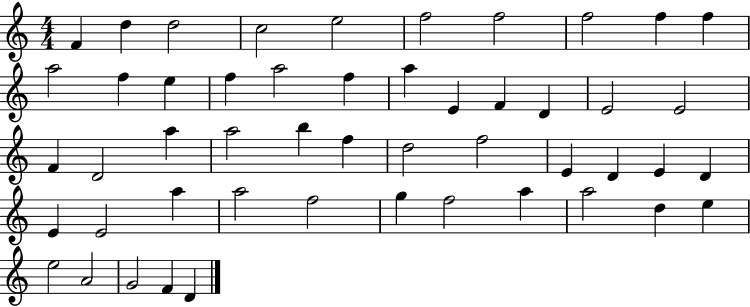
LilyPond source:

{
  \clef treble
  \numericTimeSignature
  \time 4/4
  \key c \major
  f'4 d''4 d''2 | c''2 e''2 | f''2 f''2 | f''2 f''4 f''4 | \break a''2 f''4 e''4 | f''4 a''2 f''4 | a''4 e'4 f'4 d'4 | e'2 e'2 | \break f'4 d'2 a''4 | a''2 b''4 f''4 | d''2 f''2 | e'4 d'4 e'4 d'4 | \break e'4 e'2 a''4 | a''2 f''2 | g''4 f''2 a''4 | a''2 d''4 e''4 | \break e''2 a'2 | g'2 f'4 d'4 | \bar "|."
}